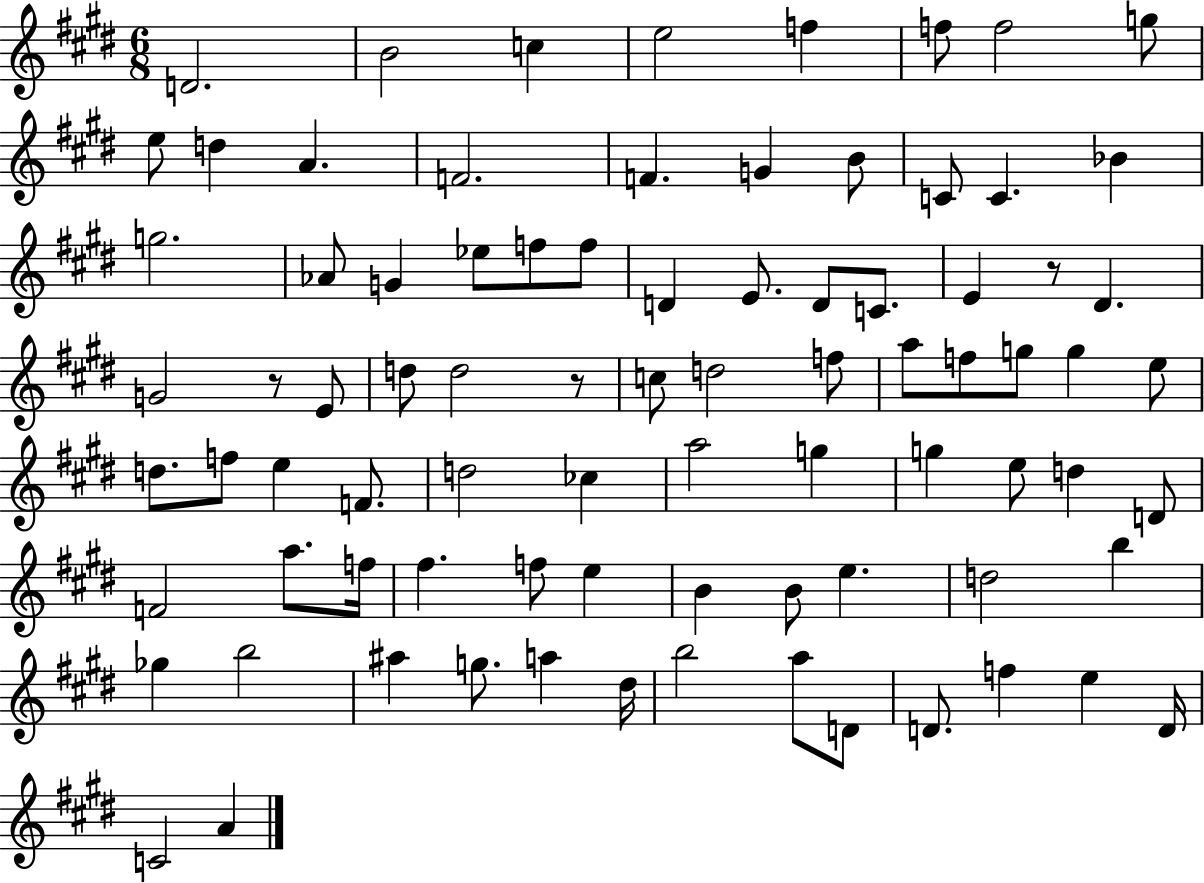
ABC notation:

X:1
T:
M:6/8
L:1/8
K:E
=D6 | B4 =c2 | e4 =f2 | =f =f4 =g |
e =d2 A3 | =F6 | =F3 =G2 B | =C =C3 _B2 |
=g6 | _A =G2 _e =f =f | =D2 E3/2 =D =C3/2 | E2 z D3 |
=G4 z E | =d =d4 z | =c =d4 =f | a =f =g =g2 e |
=d3/2 =f e2 =F3/2 | =d4 _c2 | a4 =g2 | =g2 e =d2 =D |
=F4 a3/2 =f/2 | f3 =f e2 | B2 B e3 | =d4 b2 |
_g2 b4 | ^a2 =g3/2 =a2 d/2 | b4 a =D | =D3/2 =f2 e2 =D/2 |
=C4 A2 |]